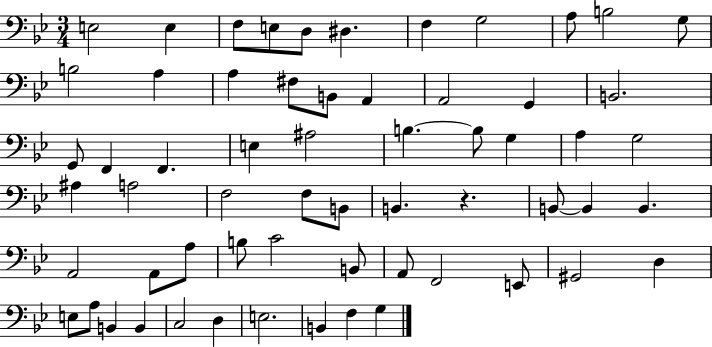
{
  \clef bass
  \numericTimeSignature
  \time 3/4
  \key bes \major
  e2 e4 | f8 e8 d8 dis4. | f4 g2 | a8 b2 g8 | \break b2 a4 | a4 fis8 b,8 a,4 | a,2 g,4 | b,2. | \break g,8 f,4 f,4. | e4 ais2 | b4.~ b8 g4 | a4 g2 | \break ais4 a2 | f2 f8 b,8 | b,4. r4. | b,8~ b,4 b,4. | \break a,2 a,8 a8 | b8 c'2 b,8 | a,8 f,2 e,8 | gis,2 d4 | \break e8 a8 b,4 b,4 | c2 d4 | e2. | b,4 f4 g4 | \break \bar "|."
}